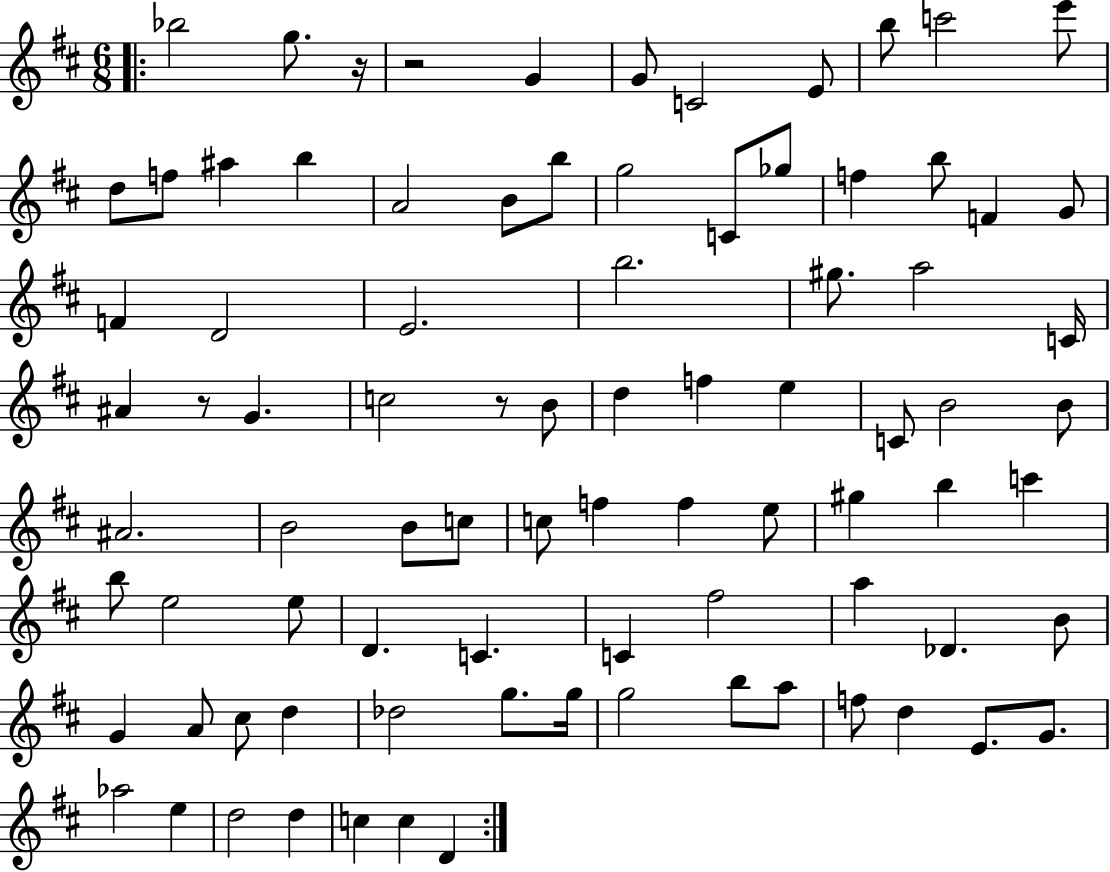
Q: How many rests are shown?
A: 4